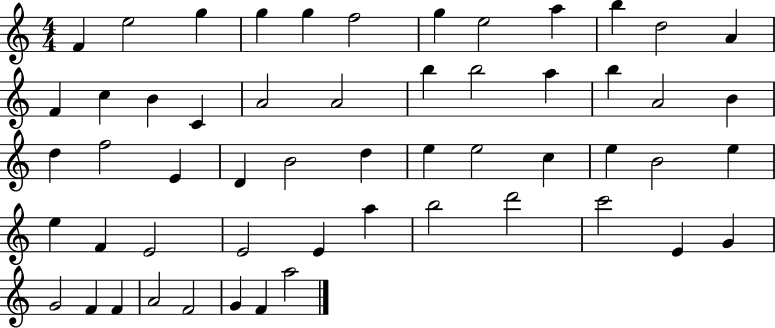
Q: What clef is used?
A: treble